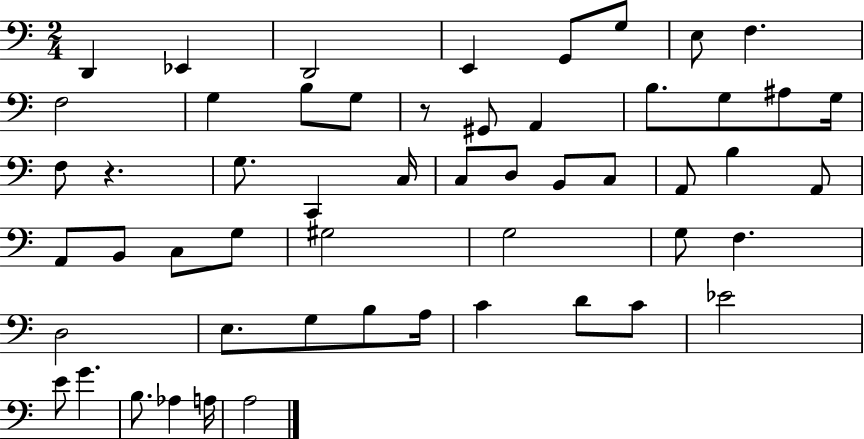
{
  \clef bass
  \numericTimeSignature
  \time 2/4
  \key c \major
  d,4 ees,4 | d,2 | e,4 g,8 g8 | e8 f4. | \break f2 | g4 b8 g8 | r8 gis,8 a,4 | b8. g8 ais8 g16 | \break f8 r4. | g8. c,4 c16 | c8 d8 b,8 c8 | a,8 b4 a,8 | \break a,8 b,8 c8 g8 | gis2 | g2 | g8 f4. | \break d2 | e8. g8 b8 a16 | c'4 d'8 c'8 | ees'2 | \break e'8 g'4. | b8. aes4 a16 | a2 | \bar "|."
}